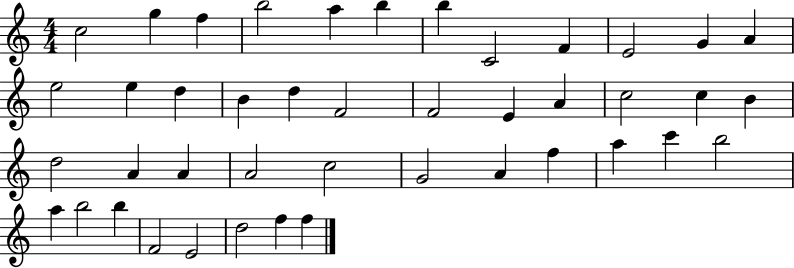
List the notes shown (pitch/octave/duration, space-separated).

C5/h G5/q F5/q B5/h A5/q B5/q B5/q C4/h F4/q E4/h G4/q A4/q E5/h E5/q D5/q B4/q D5/q F4/h F4/h E4/q A4/q C5/h C5/q B4/q D5/h A4/q A4/q A4/h C5/h G4/h A4/q F5/q A5/q C6/q B5/h A5/q B5/h B5/q F4/h E4/h D5/h F5/q F5/q